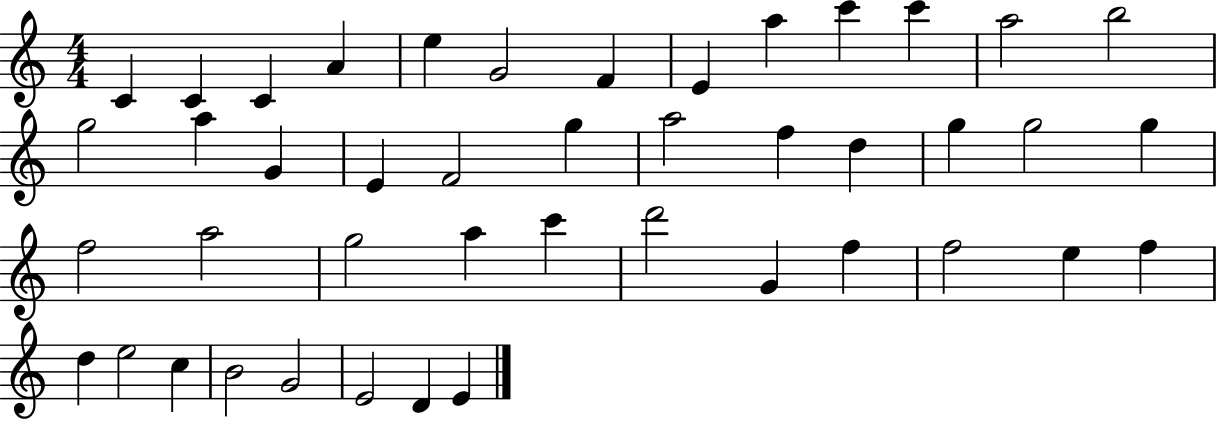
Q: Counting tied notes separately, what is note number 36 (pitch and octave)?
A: F5